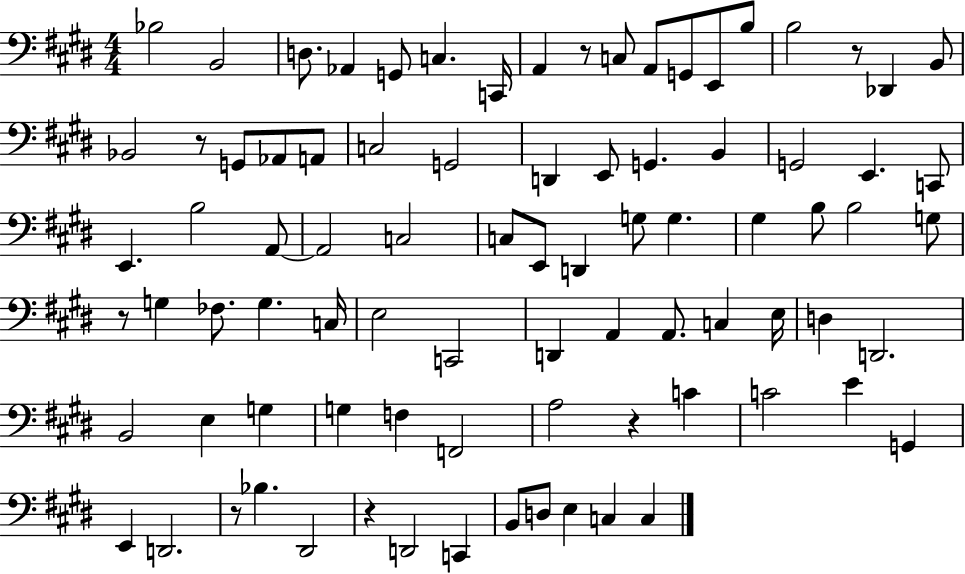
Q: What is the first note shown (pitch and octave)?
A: Bb3